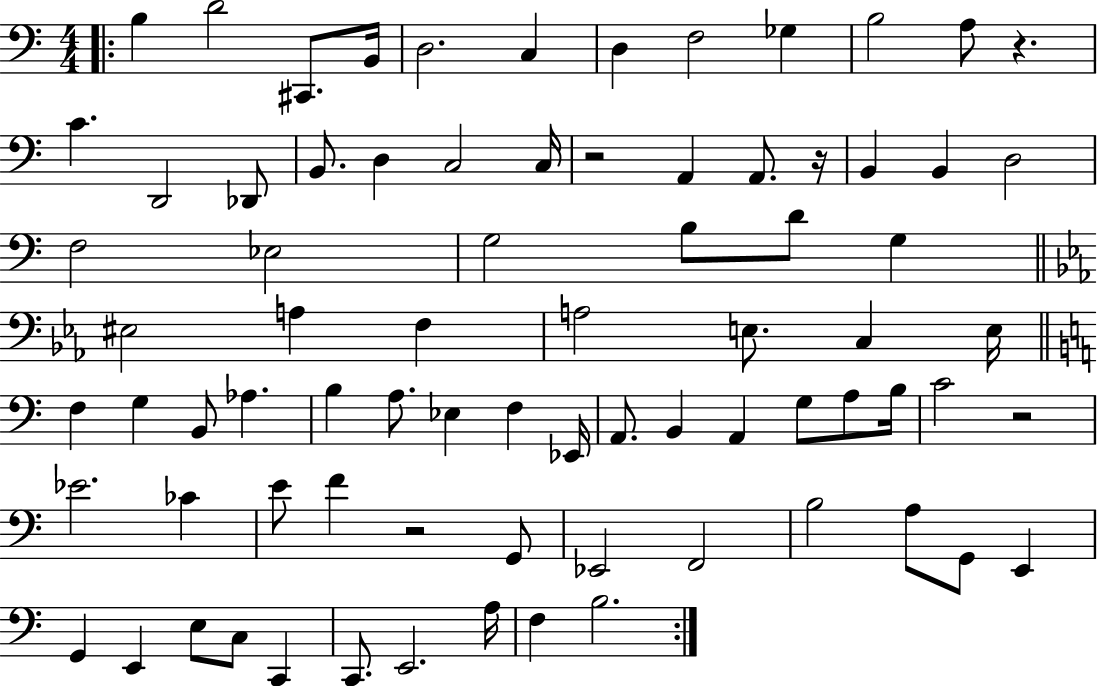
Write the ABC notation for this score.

X:1
T:
M:4/4
L:1/8
K:C clef=bass
|: B,2 D4 ^C,,3/2 B,,/2 | D,6 C,2 | D,2 F,4 _G,2 | B,4 A, z3 |
C3 D,,4 _D,, | B,,3/2 D,2 C,4 C,/2 | z4 A,,2 A,,3/2 z/2 | B,,2 B,,2 D,4 |
F,4 _E,4 | G,4 B, D G,2 ||
K:Cm clef=bass
^E,4 =A,2 F,2 | =A,4 =E,3/2 C,2 =E,/2 ||
K:C clef=bass
F,2 G,2 B,, _A,3 | B,2 A,3/2 _E,2 F,2 _E,,/2 | A,,3/2 B,,2 A,,2 G, A, B,/2 | C4 z4 |
_E6 _C2 | E F2 z4 G,, | _E,,4 F,,4 | B,4 A, G,, E,,2 |
G,,2 E,,2 E, C, C,,2 | C,,3/2 E,,6 A,/2 | F,2 B,6 :|